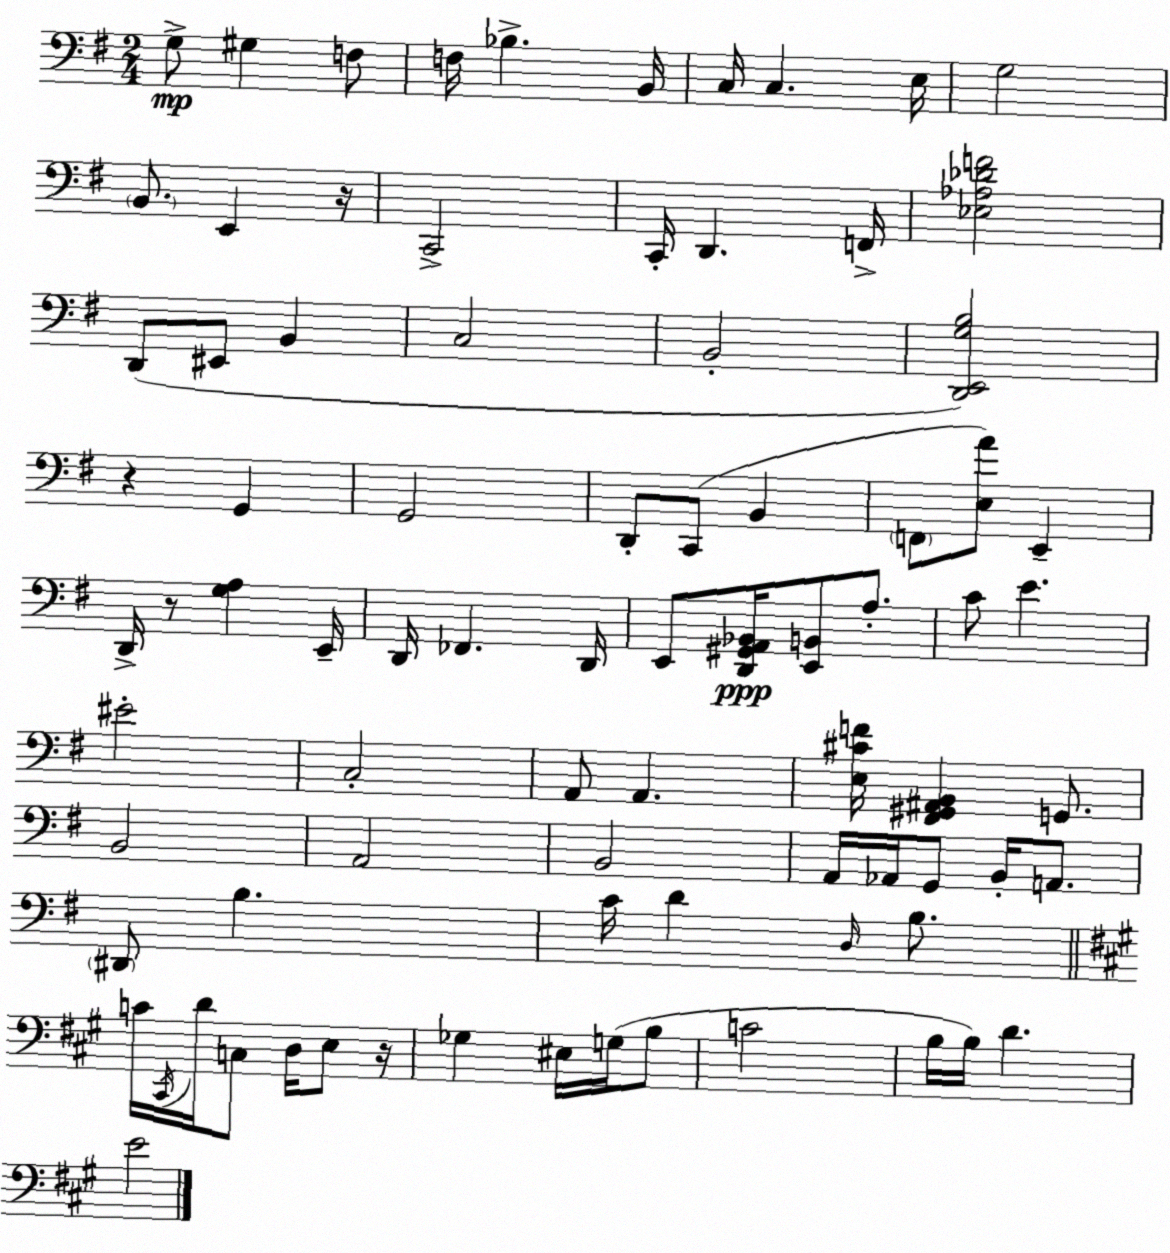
X:1
T:
M:2/4
L:1/8
K:G clef=bass
!mp!!accent!G, ^G,2 =F, | =F,/2 !accent!_B,3 =B,,/2 | C,/2 C,3 E,/2 | G,4 |
B,,3/2 E,,2 z/2 | !accent!C,,4 | .C,,/2 D,,3 !accent!=F,,/2 | [_E,_A,_D=F]4 |
(D,, ^E,, B,,2 | C,4 | .B,,4 | [D,,E,,G,B,]4) |
z2 G,,2 | G,,4 | .D,, (C,, B,,2 | =F,, [E,A]) !tenuto!E,,2 |
!accent!D,,/2 z [G,A,]2 !tenuto!E,,/2 | D,,/2 _F,,3 D,,/2 | E,, !ppp![D,,^G,,A,,_B,,]/2 [E,,=B,,] .A,3/2 | C E3 |
.^E4 | .C,4 | A,, A,,3 | [E,^C=F]/2 [^F,,^G,,^A,,B,,]2 =G,,3/2 |
B,,4 | A,,4 | B,,4 | A,,/2 _A,,/2 G,, .B,,/2 =A,,3/2 |
^D,, B,3 | C/2 D2 {D,/2} B,3/2 ||
K:A clef=bass
=C/2 {/^C,,/2} D/2 =C, D,/2 E, z/2 | _G,2 ^E,/2 (=G,/2 B, | =C4 | B,/2 B,/2) D3 |
E4 |]